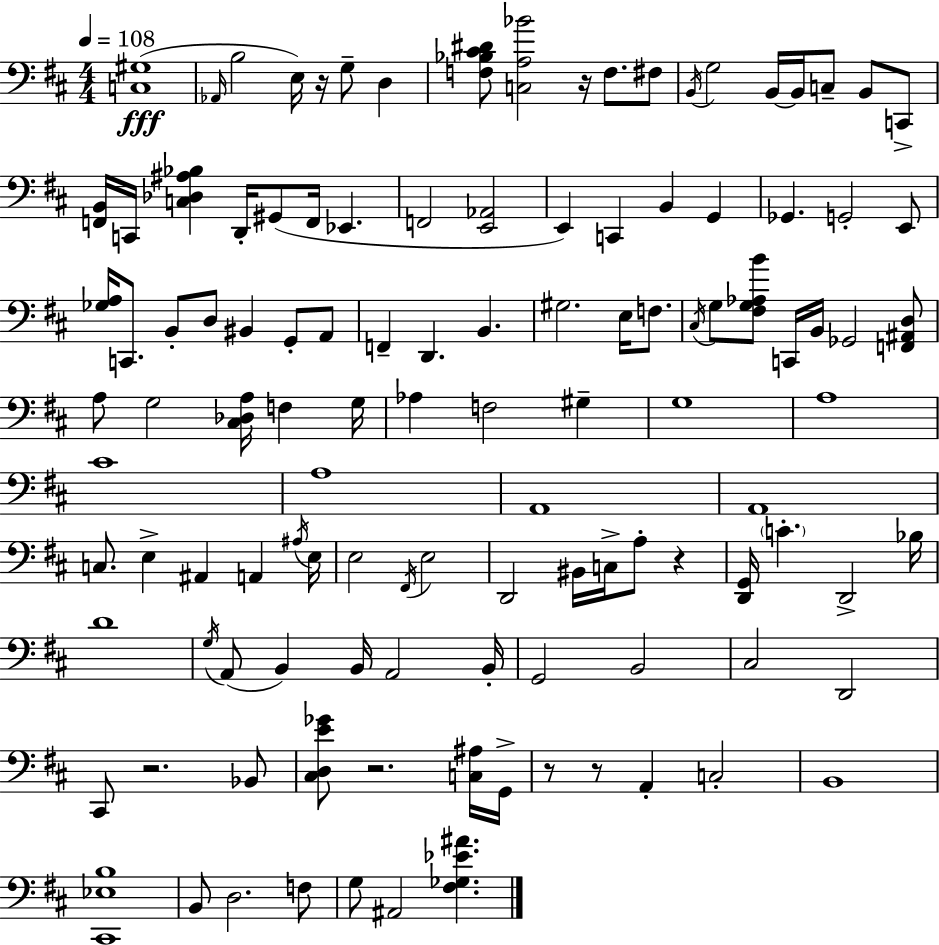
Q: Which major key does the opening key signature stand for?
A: D major